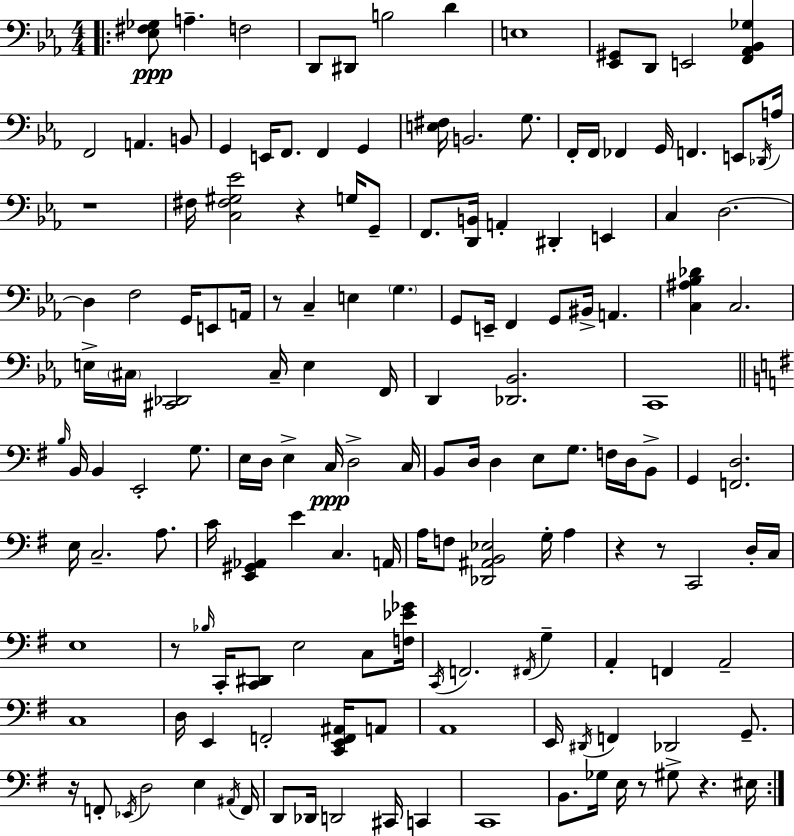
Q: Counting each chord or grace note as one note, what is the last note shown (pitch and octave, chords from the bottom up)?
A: E#3